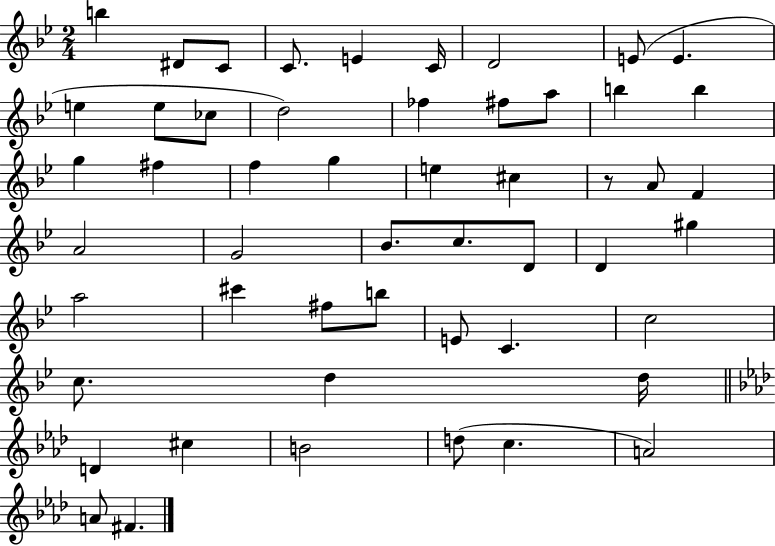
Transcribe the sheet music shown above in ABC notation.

X:1
T:
M:2/4
L:1/8
K:Bb
=b2 ^D C | C3/2 =E2 C/2 | D4 | (=E =E3 |
=e2 =e _c | d4) | _f2 ^f a | =b2 =b2 |
g2 ^f2 | f2 g2 | =e2 ^c2 | z A F2 |
A4 | G4 | B3/2 c3/2 D | D2 ^g2 |
a4 | ^c'2 ^f =b | =E C3 | c4 |
c3/2 d2 d/2 ||
K:Ab
=D2 ^c2 | =B4 | (=d c3 | =A4) |
=A ^F3 |]